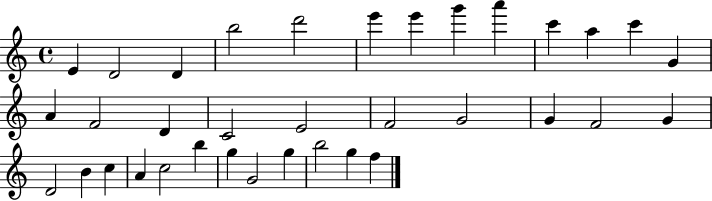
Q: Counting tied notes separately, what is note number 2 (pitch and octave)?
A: D4